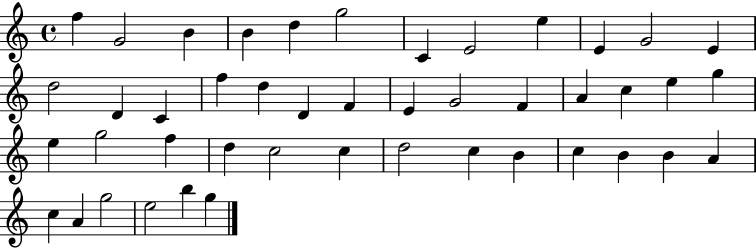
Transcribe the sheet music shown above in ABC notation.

X:1
T:
M:C
L:1/8
K:C
f2 G4 B2 | B2 d2 g4 | C2 E4 e2 | E2 G4 E2 |
d4 D2 C2 | f2 d2 D2 F2 | E2 G4 F2 | A2 c2 e2 g2 |
e2 g4 f2 | d2 c4 c2 | d4 c2 B2 | c2 B2 B2 A2 |
c2 A2 g4 | e4 b2 g2 |]